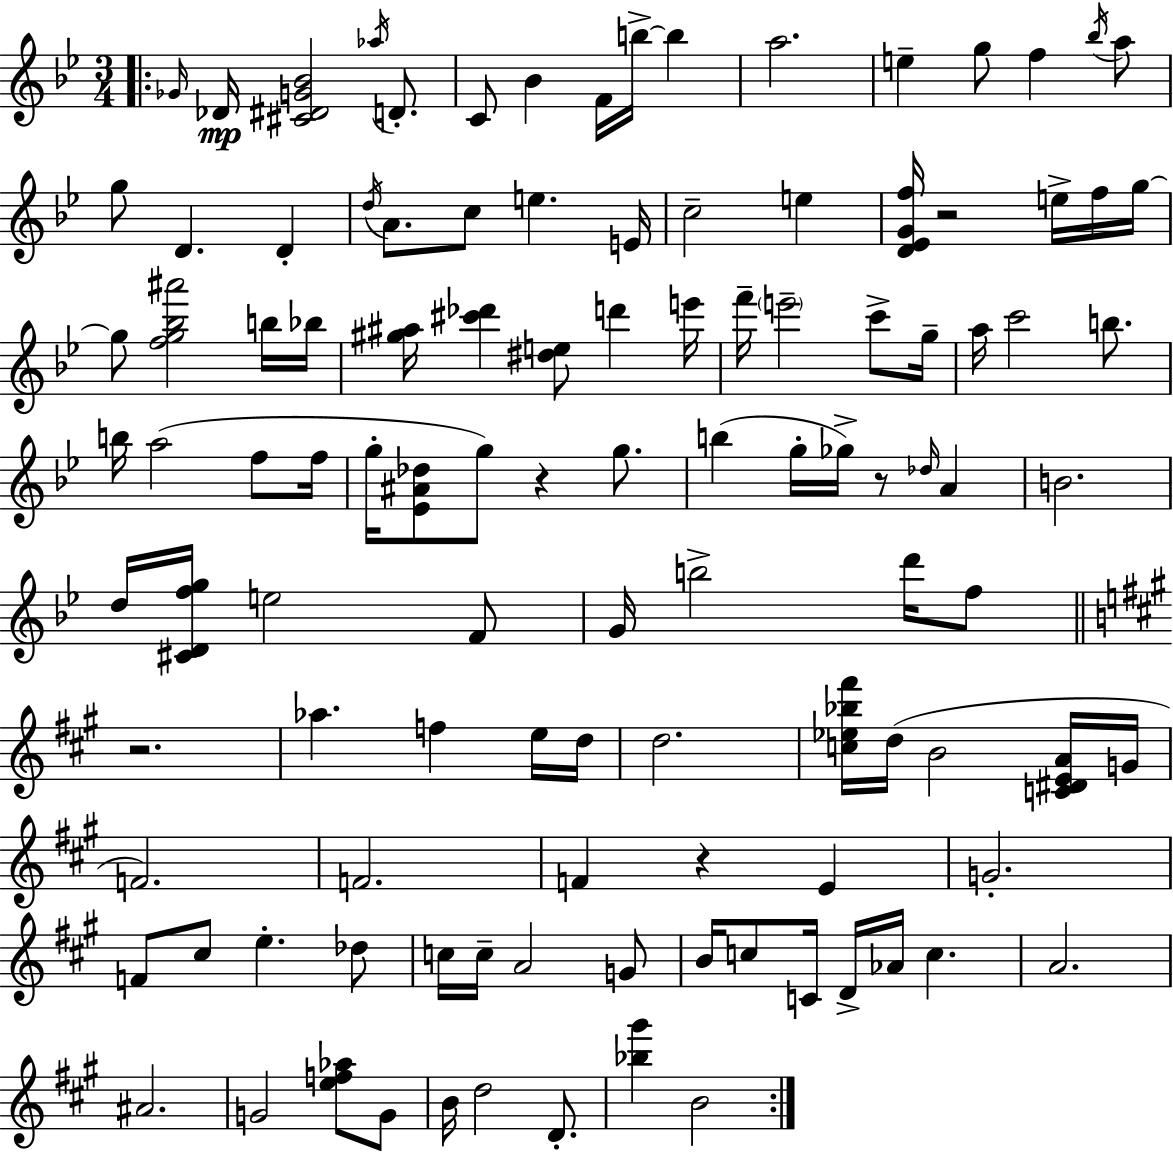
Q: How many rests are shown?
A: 5